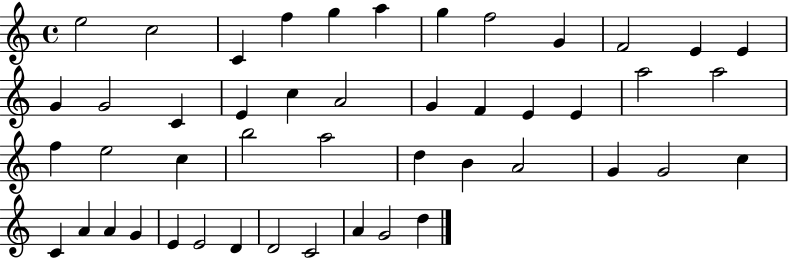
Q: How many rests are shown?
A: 0